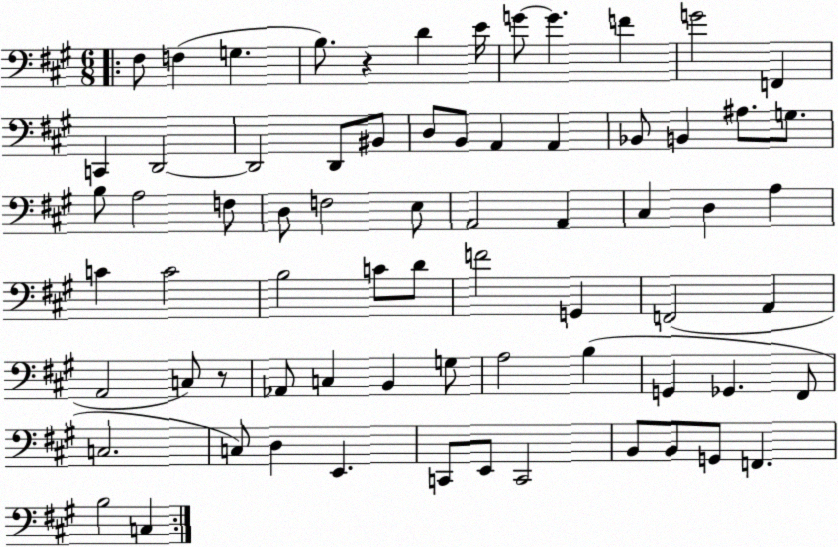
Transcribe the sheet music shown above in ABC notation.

X:1
T:
M:6/8
L:1/8
K:A clef=bass
|: F, (=F,2 =G,3 | B,3/2) z2 D2 E/2 | =G- =G3 =F2 | =G4 =F,,2 |
=C,,2 D,,4- | D,,4 D,, ^B,, | D, B,, A,,2 A,,2 | _B,, =B,,2 ^A,3/2 =G,3/2 |
B, A,4 =F, | D, =F,4 E, | A,,4 A,,2 | C,2 D,2 A,2 |
=C2 =C4 | B,4 =C D | =F4 =G,,2 | (=F,,4 A,,2 |
A,,4 =C,) z | _A,, =C,2 B,,2 =G, | A,4 (B,2 | =G,,2 _G,,3 F,, |
=C,6 | =C,) D,2 E,,3 | =C,, E,, =C,,4 | B,, B,, =G,, =F,,3 |
B,4 =C,2 :|